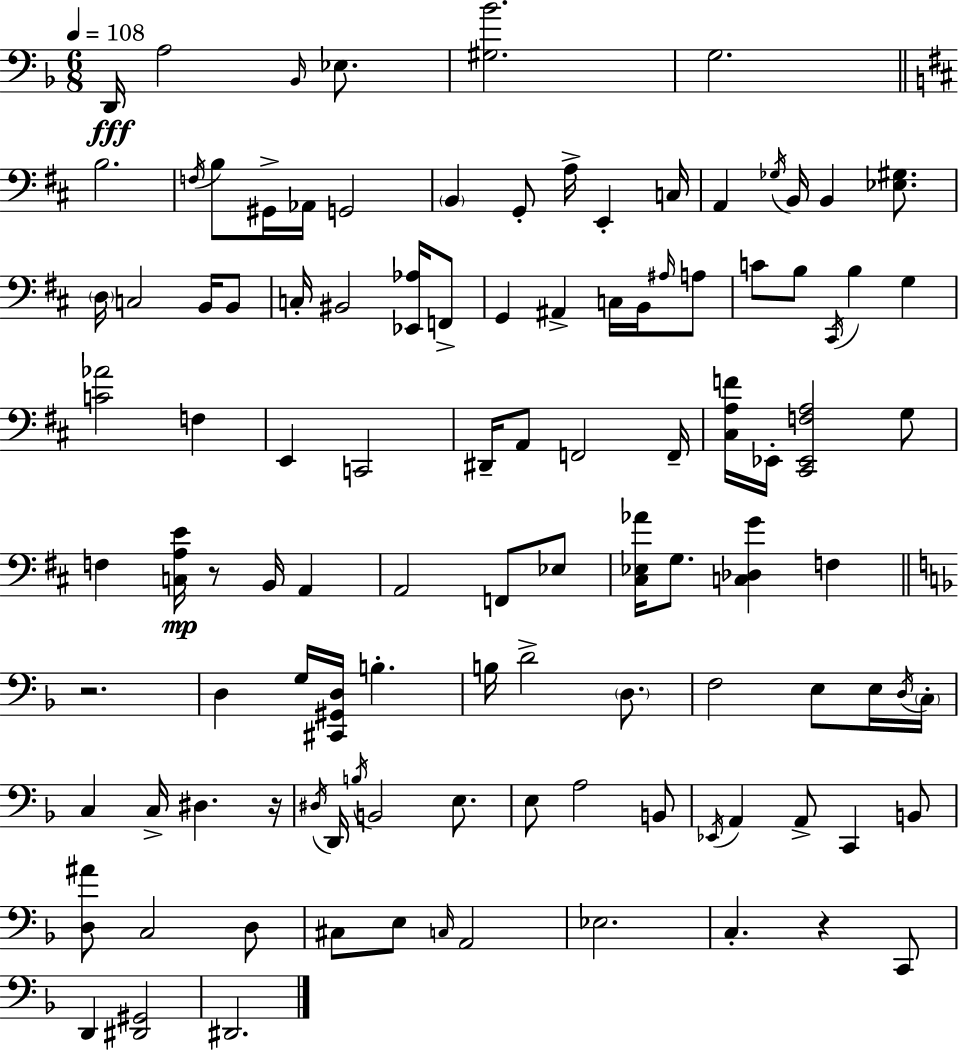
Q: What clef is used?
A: bass